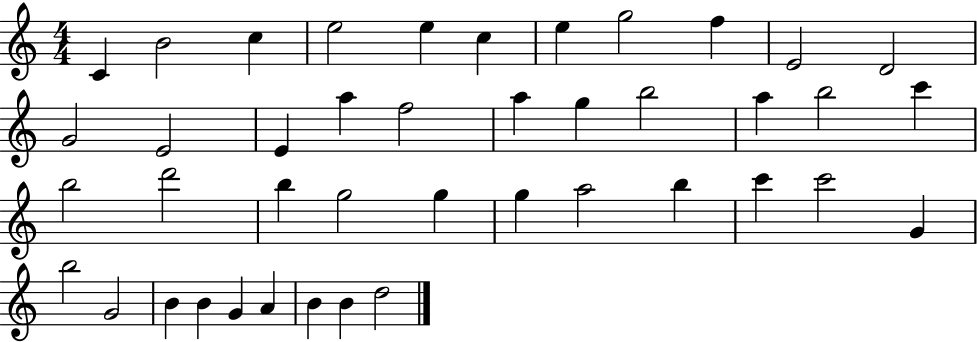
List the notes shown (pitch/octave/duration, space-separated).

C4/q B4/h C5/q E5/h E5/q C5/q E5/q G5/h F5/q E4/h D4/h G4/h E4/h E4/q A5/q F5/h A5/q G5/q B5/h A5/q B5/h C6/q B5/h D6/h B5/q G5/h G5/q G5/q A5/h B5/q C6/q C6/h G4/q B5/h G4/h B4/q B4/q G4/q A4/q B4/q B4/q D5/h